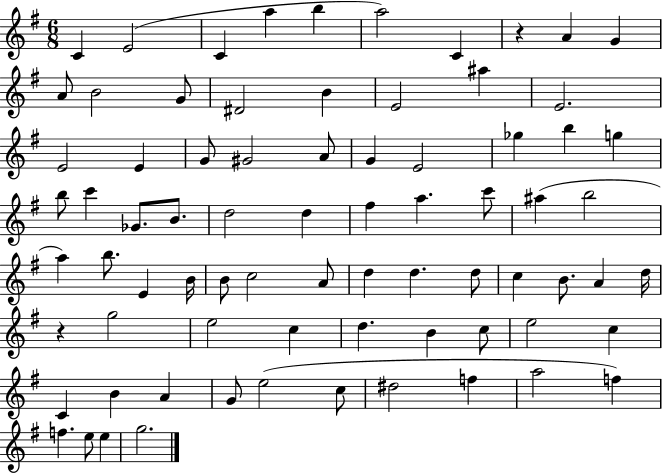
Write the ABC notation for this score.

X:1
T:
M:6/8
L:1/8
K:G
C2 (E4 | C2 a2 b2 | a4) C2 | z2 A2 G2 |
A B4 G | ^D4 B2 | E4 ^a2 | E6 |
E4 E2 | G ^G4 A | G2 E4 | _g2 b2 =g2 |
b c'2 _G3/2 B3/2 | d4 d2 | f2 a3 c' | (^a2 b4 |
a2) b3/2 E2 B/2 | B c4 A | d2 d3 d | c2 B3/2 A2 d/2 |
z2 g4 | e4 c2 | d3 B2 c | e4 c2 |
C2 B2 A2 | G (e4 c | ^d4 =f2 | a4 =f2) |
=f3 e e2 | g6 |]